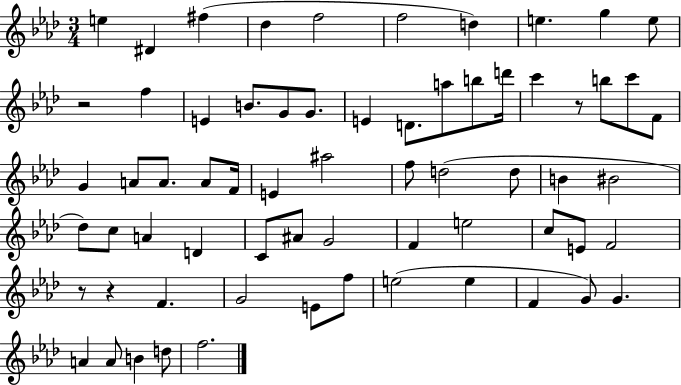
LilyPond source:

{
  \clef treble
  \numericTimeSignature
  \time 3/4
  \key aes \major
  e''4 dis'4 fis''4( | des''4 f''2 | f''2 d''4) | e''4. g''4 e''8 | \break r2 f''4 | e'4 b'8. g'8 g'8. | e'4 d'8. a''8 b''8 d'''16 | c'''4 r8 b''8 c'''8 f'8 | \break g'4 a'8 a'8. a'8 f'16 | e'4 ais''2 | f''8 d''2( d''8 | b'4 bis'2 | \break des''8) c''8 a'4 d'4 | c'8 ais'8 g'2 | f'4 e''2 | c''8 e'8 f'2 | \break r8 r4 f'4. | g'2 e'8 f''8 | e''2( e''4 | f'4 g'8) g'4. | \break a'4 a'8 b'4 d''8 | f''2. | \bar "|."
}